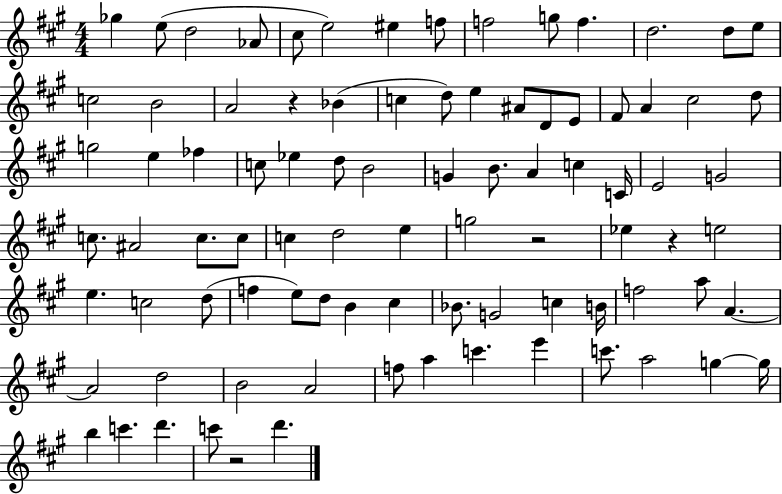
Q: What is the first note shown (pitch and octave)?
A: Gb5